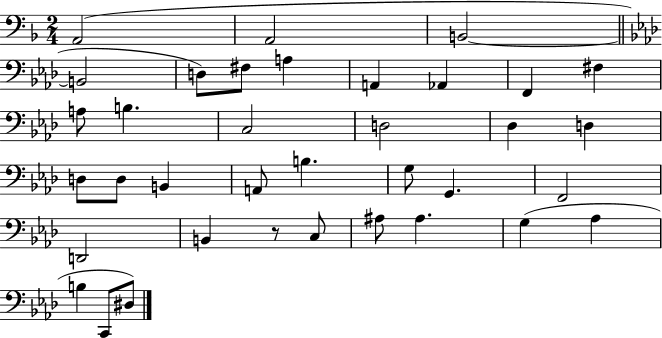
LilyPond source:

{
  \clef bass
  \numericTimeSignature
  \time 2/4
  \key f \major
  a,2( | a,2 | b,2~ | \bar "||" \break \key aes \major b,2 | d8) fis8 a4 | a,4 aes,4 | f,4 fis4 | \break a8 b4. | c2 | d2 | des4 d4 | \break d8 d8 b,4 | a,8 b4. | g8 g,4. | f,2 | \break d,2 | b,4 r8 c8 | ais8 ais4. | g4( aes4 | \break b4 c,8 dis8) | \bar "|."
}